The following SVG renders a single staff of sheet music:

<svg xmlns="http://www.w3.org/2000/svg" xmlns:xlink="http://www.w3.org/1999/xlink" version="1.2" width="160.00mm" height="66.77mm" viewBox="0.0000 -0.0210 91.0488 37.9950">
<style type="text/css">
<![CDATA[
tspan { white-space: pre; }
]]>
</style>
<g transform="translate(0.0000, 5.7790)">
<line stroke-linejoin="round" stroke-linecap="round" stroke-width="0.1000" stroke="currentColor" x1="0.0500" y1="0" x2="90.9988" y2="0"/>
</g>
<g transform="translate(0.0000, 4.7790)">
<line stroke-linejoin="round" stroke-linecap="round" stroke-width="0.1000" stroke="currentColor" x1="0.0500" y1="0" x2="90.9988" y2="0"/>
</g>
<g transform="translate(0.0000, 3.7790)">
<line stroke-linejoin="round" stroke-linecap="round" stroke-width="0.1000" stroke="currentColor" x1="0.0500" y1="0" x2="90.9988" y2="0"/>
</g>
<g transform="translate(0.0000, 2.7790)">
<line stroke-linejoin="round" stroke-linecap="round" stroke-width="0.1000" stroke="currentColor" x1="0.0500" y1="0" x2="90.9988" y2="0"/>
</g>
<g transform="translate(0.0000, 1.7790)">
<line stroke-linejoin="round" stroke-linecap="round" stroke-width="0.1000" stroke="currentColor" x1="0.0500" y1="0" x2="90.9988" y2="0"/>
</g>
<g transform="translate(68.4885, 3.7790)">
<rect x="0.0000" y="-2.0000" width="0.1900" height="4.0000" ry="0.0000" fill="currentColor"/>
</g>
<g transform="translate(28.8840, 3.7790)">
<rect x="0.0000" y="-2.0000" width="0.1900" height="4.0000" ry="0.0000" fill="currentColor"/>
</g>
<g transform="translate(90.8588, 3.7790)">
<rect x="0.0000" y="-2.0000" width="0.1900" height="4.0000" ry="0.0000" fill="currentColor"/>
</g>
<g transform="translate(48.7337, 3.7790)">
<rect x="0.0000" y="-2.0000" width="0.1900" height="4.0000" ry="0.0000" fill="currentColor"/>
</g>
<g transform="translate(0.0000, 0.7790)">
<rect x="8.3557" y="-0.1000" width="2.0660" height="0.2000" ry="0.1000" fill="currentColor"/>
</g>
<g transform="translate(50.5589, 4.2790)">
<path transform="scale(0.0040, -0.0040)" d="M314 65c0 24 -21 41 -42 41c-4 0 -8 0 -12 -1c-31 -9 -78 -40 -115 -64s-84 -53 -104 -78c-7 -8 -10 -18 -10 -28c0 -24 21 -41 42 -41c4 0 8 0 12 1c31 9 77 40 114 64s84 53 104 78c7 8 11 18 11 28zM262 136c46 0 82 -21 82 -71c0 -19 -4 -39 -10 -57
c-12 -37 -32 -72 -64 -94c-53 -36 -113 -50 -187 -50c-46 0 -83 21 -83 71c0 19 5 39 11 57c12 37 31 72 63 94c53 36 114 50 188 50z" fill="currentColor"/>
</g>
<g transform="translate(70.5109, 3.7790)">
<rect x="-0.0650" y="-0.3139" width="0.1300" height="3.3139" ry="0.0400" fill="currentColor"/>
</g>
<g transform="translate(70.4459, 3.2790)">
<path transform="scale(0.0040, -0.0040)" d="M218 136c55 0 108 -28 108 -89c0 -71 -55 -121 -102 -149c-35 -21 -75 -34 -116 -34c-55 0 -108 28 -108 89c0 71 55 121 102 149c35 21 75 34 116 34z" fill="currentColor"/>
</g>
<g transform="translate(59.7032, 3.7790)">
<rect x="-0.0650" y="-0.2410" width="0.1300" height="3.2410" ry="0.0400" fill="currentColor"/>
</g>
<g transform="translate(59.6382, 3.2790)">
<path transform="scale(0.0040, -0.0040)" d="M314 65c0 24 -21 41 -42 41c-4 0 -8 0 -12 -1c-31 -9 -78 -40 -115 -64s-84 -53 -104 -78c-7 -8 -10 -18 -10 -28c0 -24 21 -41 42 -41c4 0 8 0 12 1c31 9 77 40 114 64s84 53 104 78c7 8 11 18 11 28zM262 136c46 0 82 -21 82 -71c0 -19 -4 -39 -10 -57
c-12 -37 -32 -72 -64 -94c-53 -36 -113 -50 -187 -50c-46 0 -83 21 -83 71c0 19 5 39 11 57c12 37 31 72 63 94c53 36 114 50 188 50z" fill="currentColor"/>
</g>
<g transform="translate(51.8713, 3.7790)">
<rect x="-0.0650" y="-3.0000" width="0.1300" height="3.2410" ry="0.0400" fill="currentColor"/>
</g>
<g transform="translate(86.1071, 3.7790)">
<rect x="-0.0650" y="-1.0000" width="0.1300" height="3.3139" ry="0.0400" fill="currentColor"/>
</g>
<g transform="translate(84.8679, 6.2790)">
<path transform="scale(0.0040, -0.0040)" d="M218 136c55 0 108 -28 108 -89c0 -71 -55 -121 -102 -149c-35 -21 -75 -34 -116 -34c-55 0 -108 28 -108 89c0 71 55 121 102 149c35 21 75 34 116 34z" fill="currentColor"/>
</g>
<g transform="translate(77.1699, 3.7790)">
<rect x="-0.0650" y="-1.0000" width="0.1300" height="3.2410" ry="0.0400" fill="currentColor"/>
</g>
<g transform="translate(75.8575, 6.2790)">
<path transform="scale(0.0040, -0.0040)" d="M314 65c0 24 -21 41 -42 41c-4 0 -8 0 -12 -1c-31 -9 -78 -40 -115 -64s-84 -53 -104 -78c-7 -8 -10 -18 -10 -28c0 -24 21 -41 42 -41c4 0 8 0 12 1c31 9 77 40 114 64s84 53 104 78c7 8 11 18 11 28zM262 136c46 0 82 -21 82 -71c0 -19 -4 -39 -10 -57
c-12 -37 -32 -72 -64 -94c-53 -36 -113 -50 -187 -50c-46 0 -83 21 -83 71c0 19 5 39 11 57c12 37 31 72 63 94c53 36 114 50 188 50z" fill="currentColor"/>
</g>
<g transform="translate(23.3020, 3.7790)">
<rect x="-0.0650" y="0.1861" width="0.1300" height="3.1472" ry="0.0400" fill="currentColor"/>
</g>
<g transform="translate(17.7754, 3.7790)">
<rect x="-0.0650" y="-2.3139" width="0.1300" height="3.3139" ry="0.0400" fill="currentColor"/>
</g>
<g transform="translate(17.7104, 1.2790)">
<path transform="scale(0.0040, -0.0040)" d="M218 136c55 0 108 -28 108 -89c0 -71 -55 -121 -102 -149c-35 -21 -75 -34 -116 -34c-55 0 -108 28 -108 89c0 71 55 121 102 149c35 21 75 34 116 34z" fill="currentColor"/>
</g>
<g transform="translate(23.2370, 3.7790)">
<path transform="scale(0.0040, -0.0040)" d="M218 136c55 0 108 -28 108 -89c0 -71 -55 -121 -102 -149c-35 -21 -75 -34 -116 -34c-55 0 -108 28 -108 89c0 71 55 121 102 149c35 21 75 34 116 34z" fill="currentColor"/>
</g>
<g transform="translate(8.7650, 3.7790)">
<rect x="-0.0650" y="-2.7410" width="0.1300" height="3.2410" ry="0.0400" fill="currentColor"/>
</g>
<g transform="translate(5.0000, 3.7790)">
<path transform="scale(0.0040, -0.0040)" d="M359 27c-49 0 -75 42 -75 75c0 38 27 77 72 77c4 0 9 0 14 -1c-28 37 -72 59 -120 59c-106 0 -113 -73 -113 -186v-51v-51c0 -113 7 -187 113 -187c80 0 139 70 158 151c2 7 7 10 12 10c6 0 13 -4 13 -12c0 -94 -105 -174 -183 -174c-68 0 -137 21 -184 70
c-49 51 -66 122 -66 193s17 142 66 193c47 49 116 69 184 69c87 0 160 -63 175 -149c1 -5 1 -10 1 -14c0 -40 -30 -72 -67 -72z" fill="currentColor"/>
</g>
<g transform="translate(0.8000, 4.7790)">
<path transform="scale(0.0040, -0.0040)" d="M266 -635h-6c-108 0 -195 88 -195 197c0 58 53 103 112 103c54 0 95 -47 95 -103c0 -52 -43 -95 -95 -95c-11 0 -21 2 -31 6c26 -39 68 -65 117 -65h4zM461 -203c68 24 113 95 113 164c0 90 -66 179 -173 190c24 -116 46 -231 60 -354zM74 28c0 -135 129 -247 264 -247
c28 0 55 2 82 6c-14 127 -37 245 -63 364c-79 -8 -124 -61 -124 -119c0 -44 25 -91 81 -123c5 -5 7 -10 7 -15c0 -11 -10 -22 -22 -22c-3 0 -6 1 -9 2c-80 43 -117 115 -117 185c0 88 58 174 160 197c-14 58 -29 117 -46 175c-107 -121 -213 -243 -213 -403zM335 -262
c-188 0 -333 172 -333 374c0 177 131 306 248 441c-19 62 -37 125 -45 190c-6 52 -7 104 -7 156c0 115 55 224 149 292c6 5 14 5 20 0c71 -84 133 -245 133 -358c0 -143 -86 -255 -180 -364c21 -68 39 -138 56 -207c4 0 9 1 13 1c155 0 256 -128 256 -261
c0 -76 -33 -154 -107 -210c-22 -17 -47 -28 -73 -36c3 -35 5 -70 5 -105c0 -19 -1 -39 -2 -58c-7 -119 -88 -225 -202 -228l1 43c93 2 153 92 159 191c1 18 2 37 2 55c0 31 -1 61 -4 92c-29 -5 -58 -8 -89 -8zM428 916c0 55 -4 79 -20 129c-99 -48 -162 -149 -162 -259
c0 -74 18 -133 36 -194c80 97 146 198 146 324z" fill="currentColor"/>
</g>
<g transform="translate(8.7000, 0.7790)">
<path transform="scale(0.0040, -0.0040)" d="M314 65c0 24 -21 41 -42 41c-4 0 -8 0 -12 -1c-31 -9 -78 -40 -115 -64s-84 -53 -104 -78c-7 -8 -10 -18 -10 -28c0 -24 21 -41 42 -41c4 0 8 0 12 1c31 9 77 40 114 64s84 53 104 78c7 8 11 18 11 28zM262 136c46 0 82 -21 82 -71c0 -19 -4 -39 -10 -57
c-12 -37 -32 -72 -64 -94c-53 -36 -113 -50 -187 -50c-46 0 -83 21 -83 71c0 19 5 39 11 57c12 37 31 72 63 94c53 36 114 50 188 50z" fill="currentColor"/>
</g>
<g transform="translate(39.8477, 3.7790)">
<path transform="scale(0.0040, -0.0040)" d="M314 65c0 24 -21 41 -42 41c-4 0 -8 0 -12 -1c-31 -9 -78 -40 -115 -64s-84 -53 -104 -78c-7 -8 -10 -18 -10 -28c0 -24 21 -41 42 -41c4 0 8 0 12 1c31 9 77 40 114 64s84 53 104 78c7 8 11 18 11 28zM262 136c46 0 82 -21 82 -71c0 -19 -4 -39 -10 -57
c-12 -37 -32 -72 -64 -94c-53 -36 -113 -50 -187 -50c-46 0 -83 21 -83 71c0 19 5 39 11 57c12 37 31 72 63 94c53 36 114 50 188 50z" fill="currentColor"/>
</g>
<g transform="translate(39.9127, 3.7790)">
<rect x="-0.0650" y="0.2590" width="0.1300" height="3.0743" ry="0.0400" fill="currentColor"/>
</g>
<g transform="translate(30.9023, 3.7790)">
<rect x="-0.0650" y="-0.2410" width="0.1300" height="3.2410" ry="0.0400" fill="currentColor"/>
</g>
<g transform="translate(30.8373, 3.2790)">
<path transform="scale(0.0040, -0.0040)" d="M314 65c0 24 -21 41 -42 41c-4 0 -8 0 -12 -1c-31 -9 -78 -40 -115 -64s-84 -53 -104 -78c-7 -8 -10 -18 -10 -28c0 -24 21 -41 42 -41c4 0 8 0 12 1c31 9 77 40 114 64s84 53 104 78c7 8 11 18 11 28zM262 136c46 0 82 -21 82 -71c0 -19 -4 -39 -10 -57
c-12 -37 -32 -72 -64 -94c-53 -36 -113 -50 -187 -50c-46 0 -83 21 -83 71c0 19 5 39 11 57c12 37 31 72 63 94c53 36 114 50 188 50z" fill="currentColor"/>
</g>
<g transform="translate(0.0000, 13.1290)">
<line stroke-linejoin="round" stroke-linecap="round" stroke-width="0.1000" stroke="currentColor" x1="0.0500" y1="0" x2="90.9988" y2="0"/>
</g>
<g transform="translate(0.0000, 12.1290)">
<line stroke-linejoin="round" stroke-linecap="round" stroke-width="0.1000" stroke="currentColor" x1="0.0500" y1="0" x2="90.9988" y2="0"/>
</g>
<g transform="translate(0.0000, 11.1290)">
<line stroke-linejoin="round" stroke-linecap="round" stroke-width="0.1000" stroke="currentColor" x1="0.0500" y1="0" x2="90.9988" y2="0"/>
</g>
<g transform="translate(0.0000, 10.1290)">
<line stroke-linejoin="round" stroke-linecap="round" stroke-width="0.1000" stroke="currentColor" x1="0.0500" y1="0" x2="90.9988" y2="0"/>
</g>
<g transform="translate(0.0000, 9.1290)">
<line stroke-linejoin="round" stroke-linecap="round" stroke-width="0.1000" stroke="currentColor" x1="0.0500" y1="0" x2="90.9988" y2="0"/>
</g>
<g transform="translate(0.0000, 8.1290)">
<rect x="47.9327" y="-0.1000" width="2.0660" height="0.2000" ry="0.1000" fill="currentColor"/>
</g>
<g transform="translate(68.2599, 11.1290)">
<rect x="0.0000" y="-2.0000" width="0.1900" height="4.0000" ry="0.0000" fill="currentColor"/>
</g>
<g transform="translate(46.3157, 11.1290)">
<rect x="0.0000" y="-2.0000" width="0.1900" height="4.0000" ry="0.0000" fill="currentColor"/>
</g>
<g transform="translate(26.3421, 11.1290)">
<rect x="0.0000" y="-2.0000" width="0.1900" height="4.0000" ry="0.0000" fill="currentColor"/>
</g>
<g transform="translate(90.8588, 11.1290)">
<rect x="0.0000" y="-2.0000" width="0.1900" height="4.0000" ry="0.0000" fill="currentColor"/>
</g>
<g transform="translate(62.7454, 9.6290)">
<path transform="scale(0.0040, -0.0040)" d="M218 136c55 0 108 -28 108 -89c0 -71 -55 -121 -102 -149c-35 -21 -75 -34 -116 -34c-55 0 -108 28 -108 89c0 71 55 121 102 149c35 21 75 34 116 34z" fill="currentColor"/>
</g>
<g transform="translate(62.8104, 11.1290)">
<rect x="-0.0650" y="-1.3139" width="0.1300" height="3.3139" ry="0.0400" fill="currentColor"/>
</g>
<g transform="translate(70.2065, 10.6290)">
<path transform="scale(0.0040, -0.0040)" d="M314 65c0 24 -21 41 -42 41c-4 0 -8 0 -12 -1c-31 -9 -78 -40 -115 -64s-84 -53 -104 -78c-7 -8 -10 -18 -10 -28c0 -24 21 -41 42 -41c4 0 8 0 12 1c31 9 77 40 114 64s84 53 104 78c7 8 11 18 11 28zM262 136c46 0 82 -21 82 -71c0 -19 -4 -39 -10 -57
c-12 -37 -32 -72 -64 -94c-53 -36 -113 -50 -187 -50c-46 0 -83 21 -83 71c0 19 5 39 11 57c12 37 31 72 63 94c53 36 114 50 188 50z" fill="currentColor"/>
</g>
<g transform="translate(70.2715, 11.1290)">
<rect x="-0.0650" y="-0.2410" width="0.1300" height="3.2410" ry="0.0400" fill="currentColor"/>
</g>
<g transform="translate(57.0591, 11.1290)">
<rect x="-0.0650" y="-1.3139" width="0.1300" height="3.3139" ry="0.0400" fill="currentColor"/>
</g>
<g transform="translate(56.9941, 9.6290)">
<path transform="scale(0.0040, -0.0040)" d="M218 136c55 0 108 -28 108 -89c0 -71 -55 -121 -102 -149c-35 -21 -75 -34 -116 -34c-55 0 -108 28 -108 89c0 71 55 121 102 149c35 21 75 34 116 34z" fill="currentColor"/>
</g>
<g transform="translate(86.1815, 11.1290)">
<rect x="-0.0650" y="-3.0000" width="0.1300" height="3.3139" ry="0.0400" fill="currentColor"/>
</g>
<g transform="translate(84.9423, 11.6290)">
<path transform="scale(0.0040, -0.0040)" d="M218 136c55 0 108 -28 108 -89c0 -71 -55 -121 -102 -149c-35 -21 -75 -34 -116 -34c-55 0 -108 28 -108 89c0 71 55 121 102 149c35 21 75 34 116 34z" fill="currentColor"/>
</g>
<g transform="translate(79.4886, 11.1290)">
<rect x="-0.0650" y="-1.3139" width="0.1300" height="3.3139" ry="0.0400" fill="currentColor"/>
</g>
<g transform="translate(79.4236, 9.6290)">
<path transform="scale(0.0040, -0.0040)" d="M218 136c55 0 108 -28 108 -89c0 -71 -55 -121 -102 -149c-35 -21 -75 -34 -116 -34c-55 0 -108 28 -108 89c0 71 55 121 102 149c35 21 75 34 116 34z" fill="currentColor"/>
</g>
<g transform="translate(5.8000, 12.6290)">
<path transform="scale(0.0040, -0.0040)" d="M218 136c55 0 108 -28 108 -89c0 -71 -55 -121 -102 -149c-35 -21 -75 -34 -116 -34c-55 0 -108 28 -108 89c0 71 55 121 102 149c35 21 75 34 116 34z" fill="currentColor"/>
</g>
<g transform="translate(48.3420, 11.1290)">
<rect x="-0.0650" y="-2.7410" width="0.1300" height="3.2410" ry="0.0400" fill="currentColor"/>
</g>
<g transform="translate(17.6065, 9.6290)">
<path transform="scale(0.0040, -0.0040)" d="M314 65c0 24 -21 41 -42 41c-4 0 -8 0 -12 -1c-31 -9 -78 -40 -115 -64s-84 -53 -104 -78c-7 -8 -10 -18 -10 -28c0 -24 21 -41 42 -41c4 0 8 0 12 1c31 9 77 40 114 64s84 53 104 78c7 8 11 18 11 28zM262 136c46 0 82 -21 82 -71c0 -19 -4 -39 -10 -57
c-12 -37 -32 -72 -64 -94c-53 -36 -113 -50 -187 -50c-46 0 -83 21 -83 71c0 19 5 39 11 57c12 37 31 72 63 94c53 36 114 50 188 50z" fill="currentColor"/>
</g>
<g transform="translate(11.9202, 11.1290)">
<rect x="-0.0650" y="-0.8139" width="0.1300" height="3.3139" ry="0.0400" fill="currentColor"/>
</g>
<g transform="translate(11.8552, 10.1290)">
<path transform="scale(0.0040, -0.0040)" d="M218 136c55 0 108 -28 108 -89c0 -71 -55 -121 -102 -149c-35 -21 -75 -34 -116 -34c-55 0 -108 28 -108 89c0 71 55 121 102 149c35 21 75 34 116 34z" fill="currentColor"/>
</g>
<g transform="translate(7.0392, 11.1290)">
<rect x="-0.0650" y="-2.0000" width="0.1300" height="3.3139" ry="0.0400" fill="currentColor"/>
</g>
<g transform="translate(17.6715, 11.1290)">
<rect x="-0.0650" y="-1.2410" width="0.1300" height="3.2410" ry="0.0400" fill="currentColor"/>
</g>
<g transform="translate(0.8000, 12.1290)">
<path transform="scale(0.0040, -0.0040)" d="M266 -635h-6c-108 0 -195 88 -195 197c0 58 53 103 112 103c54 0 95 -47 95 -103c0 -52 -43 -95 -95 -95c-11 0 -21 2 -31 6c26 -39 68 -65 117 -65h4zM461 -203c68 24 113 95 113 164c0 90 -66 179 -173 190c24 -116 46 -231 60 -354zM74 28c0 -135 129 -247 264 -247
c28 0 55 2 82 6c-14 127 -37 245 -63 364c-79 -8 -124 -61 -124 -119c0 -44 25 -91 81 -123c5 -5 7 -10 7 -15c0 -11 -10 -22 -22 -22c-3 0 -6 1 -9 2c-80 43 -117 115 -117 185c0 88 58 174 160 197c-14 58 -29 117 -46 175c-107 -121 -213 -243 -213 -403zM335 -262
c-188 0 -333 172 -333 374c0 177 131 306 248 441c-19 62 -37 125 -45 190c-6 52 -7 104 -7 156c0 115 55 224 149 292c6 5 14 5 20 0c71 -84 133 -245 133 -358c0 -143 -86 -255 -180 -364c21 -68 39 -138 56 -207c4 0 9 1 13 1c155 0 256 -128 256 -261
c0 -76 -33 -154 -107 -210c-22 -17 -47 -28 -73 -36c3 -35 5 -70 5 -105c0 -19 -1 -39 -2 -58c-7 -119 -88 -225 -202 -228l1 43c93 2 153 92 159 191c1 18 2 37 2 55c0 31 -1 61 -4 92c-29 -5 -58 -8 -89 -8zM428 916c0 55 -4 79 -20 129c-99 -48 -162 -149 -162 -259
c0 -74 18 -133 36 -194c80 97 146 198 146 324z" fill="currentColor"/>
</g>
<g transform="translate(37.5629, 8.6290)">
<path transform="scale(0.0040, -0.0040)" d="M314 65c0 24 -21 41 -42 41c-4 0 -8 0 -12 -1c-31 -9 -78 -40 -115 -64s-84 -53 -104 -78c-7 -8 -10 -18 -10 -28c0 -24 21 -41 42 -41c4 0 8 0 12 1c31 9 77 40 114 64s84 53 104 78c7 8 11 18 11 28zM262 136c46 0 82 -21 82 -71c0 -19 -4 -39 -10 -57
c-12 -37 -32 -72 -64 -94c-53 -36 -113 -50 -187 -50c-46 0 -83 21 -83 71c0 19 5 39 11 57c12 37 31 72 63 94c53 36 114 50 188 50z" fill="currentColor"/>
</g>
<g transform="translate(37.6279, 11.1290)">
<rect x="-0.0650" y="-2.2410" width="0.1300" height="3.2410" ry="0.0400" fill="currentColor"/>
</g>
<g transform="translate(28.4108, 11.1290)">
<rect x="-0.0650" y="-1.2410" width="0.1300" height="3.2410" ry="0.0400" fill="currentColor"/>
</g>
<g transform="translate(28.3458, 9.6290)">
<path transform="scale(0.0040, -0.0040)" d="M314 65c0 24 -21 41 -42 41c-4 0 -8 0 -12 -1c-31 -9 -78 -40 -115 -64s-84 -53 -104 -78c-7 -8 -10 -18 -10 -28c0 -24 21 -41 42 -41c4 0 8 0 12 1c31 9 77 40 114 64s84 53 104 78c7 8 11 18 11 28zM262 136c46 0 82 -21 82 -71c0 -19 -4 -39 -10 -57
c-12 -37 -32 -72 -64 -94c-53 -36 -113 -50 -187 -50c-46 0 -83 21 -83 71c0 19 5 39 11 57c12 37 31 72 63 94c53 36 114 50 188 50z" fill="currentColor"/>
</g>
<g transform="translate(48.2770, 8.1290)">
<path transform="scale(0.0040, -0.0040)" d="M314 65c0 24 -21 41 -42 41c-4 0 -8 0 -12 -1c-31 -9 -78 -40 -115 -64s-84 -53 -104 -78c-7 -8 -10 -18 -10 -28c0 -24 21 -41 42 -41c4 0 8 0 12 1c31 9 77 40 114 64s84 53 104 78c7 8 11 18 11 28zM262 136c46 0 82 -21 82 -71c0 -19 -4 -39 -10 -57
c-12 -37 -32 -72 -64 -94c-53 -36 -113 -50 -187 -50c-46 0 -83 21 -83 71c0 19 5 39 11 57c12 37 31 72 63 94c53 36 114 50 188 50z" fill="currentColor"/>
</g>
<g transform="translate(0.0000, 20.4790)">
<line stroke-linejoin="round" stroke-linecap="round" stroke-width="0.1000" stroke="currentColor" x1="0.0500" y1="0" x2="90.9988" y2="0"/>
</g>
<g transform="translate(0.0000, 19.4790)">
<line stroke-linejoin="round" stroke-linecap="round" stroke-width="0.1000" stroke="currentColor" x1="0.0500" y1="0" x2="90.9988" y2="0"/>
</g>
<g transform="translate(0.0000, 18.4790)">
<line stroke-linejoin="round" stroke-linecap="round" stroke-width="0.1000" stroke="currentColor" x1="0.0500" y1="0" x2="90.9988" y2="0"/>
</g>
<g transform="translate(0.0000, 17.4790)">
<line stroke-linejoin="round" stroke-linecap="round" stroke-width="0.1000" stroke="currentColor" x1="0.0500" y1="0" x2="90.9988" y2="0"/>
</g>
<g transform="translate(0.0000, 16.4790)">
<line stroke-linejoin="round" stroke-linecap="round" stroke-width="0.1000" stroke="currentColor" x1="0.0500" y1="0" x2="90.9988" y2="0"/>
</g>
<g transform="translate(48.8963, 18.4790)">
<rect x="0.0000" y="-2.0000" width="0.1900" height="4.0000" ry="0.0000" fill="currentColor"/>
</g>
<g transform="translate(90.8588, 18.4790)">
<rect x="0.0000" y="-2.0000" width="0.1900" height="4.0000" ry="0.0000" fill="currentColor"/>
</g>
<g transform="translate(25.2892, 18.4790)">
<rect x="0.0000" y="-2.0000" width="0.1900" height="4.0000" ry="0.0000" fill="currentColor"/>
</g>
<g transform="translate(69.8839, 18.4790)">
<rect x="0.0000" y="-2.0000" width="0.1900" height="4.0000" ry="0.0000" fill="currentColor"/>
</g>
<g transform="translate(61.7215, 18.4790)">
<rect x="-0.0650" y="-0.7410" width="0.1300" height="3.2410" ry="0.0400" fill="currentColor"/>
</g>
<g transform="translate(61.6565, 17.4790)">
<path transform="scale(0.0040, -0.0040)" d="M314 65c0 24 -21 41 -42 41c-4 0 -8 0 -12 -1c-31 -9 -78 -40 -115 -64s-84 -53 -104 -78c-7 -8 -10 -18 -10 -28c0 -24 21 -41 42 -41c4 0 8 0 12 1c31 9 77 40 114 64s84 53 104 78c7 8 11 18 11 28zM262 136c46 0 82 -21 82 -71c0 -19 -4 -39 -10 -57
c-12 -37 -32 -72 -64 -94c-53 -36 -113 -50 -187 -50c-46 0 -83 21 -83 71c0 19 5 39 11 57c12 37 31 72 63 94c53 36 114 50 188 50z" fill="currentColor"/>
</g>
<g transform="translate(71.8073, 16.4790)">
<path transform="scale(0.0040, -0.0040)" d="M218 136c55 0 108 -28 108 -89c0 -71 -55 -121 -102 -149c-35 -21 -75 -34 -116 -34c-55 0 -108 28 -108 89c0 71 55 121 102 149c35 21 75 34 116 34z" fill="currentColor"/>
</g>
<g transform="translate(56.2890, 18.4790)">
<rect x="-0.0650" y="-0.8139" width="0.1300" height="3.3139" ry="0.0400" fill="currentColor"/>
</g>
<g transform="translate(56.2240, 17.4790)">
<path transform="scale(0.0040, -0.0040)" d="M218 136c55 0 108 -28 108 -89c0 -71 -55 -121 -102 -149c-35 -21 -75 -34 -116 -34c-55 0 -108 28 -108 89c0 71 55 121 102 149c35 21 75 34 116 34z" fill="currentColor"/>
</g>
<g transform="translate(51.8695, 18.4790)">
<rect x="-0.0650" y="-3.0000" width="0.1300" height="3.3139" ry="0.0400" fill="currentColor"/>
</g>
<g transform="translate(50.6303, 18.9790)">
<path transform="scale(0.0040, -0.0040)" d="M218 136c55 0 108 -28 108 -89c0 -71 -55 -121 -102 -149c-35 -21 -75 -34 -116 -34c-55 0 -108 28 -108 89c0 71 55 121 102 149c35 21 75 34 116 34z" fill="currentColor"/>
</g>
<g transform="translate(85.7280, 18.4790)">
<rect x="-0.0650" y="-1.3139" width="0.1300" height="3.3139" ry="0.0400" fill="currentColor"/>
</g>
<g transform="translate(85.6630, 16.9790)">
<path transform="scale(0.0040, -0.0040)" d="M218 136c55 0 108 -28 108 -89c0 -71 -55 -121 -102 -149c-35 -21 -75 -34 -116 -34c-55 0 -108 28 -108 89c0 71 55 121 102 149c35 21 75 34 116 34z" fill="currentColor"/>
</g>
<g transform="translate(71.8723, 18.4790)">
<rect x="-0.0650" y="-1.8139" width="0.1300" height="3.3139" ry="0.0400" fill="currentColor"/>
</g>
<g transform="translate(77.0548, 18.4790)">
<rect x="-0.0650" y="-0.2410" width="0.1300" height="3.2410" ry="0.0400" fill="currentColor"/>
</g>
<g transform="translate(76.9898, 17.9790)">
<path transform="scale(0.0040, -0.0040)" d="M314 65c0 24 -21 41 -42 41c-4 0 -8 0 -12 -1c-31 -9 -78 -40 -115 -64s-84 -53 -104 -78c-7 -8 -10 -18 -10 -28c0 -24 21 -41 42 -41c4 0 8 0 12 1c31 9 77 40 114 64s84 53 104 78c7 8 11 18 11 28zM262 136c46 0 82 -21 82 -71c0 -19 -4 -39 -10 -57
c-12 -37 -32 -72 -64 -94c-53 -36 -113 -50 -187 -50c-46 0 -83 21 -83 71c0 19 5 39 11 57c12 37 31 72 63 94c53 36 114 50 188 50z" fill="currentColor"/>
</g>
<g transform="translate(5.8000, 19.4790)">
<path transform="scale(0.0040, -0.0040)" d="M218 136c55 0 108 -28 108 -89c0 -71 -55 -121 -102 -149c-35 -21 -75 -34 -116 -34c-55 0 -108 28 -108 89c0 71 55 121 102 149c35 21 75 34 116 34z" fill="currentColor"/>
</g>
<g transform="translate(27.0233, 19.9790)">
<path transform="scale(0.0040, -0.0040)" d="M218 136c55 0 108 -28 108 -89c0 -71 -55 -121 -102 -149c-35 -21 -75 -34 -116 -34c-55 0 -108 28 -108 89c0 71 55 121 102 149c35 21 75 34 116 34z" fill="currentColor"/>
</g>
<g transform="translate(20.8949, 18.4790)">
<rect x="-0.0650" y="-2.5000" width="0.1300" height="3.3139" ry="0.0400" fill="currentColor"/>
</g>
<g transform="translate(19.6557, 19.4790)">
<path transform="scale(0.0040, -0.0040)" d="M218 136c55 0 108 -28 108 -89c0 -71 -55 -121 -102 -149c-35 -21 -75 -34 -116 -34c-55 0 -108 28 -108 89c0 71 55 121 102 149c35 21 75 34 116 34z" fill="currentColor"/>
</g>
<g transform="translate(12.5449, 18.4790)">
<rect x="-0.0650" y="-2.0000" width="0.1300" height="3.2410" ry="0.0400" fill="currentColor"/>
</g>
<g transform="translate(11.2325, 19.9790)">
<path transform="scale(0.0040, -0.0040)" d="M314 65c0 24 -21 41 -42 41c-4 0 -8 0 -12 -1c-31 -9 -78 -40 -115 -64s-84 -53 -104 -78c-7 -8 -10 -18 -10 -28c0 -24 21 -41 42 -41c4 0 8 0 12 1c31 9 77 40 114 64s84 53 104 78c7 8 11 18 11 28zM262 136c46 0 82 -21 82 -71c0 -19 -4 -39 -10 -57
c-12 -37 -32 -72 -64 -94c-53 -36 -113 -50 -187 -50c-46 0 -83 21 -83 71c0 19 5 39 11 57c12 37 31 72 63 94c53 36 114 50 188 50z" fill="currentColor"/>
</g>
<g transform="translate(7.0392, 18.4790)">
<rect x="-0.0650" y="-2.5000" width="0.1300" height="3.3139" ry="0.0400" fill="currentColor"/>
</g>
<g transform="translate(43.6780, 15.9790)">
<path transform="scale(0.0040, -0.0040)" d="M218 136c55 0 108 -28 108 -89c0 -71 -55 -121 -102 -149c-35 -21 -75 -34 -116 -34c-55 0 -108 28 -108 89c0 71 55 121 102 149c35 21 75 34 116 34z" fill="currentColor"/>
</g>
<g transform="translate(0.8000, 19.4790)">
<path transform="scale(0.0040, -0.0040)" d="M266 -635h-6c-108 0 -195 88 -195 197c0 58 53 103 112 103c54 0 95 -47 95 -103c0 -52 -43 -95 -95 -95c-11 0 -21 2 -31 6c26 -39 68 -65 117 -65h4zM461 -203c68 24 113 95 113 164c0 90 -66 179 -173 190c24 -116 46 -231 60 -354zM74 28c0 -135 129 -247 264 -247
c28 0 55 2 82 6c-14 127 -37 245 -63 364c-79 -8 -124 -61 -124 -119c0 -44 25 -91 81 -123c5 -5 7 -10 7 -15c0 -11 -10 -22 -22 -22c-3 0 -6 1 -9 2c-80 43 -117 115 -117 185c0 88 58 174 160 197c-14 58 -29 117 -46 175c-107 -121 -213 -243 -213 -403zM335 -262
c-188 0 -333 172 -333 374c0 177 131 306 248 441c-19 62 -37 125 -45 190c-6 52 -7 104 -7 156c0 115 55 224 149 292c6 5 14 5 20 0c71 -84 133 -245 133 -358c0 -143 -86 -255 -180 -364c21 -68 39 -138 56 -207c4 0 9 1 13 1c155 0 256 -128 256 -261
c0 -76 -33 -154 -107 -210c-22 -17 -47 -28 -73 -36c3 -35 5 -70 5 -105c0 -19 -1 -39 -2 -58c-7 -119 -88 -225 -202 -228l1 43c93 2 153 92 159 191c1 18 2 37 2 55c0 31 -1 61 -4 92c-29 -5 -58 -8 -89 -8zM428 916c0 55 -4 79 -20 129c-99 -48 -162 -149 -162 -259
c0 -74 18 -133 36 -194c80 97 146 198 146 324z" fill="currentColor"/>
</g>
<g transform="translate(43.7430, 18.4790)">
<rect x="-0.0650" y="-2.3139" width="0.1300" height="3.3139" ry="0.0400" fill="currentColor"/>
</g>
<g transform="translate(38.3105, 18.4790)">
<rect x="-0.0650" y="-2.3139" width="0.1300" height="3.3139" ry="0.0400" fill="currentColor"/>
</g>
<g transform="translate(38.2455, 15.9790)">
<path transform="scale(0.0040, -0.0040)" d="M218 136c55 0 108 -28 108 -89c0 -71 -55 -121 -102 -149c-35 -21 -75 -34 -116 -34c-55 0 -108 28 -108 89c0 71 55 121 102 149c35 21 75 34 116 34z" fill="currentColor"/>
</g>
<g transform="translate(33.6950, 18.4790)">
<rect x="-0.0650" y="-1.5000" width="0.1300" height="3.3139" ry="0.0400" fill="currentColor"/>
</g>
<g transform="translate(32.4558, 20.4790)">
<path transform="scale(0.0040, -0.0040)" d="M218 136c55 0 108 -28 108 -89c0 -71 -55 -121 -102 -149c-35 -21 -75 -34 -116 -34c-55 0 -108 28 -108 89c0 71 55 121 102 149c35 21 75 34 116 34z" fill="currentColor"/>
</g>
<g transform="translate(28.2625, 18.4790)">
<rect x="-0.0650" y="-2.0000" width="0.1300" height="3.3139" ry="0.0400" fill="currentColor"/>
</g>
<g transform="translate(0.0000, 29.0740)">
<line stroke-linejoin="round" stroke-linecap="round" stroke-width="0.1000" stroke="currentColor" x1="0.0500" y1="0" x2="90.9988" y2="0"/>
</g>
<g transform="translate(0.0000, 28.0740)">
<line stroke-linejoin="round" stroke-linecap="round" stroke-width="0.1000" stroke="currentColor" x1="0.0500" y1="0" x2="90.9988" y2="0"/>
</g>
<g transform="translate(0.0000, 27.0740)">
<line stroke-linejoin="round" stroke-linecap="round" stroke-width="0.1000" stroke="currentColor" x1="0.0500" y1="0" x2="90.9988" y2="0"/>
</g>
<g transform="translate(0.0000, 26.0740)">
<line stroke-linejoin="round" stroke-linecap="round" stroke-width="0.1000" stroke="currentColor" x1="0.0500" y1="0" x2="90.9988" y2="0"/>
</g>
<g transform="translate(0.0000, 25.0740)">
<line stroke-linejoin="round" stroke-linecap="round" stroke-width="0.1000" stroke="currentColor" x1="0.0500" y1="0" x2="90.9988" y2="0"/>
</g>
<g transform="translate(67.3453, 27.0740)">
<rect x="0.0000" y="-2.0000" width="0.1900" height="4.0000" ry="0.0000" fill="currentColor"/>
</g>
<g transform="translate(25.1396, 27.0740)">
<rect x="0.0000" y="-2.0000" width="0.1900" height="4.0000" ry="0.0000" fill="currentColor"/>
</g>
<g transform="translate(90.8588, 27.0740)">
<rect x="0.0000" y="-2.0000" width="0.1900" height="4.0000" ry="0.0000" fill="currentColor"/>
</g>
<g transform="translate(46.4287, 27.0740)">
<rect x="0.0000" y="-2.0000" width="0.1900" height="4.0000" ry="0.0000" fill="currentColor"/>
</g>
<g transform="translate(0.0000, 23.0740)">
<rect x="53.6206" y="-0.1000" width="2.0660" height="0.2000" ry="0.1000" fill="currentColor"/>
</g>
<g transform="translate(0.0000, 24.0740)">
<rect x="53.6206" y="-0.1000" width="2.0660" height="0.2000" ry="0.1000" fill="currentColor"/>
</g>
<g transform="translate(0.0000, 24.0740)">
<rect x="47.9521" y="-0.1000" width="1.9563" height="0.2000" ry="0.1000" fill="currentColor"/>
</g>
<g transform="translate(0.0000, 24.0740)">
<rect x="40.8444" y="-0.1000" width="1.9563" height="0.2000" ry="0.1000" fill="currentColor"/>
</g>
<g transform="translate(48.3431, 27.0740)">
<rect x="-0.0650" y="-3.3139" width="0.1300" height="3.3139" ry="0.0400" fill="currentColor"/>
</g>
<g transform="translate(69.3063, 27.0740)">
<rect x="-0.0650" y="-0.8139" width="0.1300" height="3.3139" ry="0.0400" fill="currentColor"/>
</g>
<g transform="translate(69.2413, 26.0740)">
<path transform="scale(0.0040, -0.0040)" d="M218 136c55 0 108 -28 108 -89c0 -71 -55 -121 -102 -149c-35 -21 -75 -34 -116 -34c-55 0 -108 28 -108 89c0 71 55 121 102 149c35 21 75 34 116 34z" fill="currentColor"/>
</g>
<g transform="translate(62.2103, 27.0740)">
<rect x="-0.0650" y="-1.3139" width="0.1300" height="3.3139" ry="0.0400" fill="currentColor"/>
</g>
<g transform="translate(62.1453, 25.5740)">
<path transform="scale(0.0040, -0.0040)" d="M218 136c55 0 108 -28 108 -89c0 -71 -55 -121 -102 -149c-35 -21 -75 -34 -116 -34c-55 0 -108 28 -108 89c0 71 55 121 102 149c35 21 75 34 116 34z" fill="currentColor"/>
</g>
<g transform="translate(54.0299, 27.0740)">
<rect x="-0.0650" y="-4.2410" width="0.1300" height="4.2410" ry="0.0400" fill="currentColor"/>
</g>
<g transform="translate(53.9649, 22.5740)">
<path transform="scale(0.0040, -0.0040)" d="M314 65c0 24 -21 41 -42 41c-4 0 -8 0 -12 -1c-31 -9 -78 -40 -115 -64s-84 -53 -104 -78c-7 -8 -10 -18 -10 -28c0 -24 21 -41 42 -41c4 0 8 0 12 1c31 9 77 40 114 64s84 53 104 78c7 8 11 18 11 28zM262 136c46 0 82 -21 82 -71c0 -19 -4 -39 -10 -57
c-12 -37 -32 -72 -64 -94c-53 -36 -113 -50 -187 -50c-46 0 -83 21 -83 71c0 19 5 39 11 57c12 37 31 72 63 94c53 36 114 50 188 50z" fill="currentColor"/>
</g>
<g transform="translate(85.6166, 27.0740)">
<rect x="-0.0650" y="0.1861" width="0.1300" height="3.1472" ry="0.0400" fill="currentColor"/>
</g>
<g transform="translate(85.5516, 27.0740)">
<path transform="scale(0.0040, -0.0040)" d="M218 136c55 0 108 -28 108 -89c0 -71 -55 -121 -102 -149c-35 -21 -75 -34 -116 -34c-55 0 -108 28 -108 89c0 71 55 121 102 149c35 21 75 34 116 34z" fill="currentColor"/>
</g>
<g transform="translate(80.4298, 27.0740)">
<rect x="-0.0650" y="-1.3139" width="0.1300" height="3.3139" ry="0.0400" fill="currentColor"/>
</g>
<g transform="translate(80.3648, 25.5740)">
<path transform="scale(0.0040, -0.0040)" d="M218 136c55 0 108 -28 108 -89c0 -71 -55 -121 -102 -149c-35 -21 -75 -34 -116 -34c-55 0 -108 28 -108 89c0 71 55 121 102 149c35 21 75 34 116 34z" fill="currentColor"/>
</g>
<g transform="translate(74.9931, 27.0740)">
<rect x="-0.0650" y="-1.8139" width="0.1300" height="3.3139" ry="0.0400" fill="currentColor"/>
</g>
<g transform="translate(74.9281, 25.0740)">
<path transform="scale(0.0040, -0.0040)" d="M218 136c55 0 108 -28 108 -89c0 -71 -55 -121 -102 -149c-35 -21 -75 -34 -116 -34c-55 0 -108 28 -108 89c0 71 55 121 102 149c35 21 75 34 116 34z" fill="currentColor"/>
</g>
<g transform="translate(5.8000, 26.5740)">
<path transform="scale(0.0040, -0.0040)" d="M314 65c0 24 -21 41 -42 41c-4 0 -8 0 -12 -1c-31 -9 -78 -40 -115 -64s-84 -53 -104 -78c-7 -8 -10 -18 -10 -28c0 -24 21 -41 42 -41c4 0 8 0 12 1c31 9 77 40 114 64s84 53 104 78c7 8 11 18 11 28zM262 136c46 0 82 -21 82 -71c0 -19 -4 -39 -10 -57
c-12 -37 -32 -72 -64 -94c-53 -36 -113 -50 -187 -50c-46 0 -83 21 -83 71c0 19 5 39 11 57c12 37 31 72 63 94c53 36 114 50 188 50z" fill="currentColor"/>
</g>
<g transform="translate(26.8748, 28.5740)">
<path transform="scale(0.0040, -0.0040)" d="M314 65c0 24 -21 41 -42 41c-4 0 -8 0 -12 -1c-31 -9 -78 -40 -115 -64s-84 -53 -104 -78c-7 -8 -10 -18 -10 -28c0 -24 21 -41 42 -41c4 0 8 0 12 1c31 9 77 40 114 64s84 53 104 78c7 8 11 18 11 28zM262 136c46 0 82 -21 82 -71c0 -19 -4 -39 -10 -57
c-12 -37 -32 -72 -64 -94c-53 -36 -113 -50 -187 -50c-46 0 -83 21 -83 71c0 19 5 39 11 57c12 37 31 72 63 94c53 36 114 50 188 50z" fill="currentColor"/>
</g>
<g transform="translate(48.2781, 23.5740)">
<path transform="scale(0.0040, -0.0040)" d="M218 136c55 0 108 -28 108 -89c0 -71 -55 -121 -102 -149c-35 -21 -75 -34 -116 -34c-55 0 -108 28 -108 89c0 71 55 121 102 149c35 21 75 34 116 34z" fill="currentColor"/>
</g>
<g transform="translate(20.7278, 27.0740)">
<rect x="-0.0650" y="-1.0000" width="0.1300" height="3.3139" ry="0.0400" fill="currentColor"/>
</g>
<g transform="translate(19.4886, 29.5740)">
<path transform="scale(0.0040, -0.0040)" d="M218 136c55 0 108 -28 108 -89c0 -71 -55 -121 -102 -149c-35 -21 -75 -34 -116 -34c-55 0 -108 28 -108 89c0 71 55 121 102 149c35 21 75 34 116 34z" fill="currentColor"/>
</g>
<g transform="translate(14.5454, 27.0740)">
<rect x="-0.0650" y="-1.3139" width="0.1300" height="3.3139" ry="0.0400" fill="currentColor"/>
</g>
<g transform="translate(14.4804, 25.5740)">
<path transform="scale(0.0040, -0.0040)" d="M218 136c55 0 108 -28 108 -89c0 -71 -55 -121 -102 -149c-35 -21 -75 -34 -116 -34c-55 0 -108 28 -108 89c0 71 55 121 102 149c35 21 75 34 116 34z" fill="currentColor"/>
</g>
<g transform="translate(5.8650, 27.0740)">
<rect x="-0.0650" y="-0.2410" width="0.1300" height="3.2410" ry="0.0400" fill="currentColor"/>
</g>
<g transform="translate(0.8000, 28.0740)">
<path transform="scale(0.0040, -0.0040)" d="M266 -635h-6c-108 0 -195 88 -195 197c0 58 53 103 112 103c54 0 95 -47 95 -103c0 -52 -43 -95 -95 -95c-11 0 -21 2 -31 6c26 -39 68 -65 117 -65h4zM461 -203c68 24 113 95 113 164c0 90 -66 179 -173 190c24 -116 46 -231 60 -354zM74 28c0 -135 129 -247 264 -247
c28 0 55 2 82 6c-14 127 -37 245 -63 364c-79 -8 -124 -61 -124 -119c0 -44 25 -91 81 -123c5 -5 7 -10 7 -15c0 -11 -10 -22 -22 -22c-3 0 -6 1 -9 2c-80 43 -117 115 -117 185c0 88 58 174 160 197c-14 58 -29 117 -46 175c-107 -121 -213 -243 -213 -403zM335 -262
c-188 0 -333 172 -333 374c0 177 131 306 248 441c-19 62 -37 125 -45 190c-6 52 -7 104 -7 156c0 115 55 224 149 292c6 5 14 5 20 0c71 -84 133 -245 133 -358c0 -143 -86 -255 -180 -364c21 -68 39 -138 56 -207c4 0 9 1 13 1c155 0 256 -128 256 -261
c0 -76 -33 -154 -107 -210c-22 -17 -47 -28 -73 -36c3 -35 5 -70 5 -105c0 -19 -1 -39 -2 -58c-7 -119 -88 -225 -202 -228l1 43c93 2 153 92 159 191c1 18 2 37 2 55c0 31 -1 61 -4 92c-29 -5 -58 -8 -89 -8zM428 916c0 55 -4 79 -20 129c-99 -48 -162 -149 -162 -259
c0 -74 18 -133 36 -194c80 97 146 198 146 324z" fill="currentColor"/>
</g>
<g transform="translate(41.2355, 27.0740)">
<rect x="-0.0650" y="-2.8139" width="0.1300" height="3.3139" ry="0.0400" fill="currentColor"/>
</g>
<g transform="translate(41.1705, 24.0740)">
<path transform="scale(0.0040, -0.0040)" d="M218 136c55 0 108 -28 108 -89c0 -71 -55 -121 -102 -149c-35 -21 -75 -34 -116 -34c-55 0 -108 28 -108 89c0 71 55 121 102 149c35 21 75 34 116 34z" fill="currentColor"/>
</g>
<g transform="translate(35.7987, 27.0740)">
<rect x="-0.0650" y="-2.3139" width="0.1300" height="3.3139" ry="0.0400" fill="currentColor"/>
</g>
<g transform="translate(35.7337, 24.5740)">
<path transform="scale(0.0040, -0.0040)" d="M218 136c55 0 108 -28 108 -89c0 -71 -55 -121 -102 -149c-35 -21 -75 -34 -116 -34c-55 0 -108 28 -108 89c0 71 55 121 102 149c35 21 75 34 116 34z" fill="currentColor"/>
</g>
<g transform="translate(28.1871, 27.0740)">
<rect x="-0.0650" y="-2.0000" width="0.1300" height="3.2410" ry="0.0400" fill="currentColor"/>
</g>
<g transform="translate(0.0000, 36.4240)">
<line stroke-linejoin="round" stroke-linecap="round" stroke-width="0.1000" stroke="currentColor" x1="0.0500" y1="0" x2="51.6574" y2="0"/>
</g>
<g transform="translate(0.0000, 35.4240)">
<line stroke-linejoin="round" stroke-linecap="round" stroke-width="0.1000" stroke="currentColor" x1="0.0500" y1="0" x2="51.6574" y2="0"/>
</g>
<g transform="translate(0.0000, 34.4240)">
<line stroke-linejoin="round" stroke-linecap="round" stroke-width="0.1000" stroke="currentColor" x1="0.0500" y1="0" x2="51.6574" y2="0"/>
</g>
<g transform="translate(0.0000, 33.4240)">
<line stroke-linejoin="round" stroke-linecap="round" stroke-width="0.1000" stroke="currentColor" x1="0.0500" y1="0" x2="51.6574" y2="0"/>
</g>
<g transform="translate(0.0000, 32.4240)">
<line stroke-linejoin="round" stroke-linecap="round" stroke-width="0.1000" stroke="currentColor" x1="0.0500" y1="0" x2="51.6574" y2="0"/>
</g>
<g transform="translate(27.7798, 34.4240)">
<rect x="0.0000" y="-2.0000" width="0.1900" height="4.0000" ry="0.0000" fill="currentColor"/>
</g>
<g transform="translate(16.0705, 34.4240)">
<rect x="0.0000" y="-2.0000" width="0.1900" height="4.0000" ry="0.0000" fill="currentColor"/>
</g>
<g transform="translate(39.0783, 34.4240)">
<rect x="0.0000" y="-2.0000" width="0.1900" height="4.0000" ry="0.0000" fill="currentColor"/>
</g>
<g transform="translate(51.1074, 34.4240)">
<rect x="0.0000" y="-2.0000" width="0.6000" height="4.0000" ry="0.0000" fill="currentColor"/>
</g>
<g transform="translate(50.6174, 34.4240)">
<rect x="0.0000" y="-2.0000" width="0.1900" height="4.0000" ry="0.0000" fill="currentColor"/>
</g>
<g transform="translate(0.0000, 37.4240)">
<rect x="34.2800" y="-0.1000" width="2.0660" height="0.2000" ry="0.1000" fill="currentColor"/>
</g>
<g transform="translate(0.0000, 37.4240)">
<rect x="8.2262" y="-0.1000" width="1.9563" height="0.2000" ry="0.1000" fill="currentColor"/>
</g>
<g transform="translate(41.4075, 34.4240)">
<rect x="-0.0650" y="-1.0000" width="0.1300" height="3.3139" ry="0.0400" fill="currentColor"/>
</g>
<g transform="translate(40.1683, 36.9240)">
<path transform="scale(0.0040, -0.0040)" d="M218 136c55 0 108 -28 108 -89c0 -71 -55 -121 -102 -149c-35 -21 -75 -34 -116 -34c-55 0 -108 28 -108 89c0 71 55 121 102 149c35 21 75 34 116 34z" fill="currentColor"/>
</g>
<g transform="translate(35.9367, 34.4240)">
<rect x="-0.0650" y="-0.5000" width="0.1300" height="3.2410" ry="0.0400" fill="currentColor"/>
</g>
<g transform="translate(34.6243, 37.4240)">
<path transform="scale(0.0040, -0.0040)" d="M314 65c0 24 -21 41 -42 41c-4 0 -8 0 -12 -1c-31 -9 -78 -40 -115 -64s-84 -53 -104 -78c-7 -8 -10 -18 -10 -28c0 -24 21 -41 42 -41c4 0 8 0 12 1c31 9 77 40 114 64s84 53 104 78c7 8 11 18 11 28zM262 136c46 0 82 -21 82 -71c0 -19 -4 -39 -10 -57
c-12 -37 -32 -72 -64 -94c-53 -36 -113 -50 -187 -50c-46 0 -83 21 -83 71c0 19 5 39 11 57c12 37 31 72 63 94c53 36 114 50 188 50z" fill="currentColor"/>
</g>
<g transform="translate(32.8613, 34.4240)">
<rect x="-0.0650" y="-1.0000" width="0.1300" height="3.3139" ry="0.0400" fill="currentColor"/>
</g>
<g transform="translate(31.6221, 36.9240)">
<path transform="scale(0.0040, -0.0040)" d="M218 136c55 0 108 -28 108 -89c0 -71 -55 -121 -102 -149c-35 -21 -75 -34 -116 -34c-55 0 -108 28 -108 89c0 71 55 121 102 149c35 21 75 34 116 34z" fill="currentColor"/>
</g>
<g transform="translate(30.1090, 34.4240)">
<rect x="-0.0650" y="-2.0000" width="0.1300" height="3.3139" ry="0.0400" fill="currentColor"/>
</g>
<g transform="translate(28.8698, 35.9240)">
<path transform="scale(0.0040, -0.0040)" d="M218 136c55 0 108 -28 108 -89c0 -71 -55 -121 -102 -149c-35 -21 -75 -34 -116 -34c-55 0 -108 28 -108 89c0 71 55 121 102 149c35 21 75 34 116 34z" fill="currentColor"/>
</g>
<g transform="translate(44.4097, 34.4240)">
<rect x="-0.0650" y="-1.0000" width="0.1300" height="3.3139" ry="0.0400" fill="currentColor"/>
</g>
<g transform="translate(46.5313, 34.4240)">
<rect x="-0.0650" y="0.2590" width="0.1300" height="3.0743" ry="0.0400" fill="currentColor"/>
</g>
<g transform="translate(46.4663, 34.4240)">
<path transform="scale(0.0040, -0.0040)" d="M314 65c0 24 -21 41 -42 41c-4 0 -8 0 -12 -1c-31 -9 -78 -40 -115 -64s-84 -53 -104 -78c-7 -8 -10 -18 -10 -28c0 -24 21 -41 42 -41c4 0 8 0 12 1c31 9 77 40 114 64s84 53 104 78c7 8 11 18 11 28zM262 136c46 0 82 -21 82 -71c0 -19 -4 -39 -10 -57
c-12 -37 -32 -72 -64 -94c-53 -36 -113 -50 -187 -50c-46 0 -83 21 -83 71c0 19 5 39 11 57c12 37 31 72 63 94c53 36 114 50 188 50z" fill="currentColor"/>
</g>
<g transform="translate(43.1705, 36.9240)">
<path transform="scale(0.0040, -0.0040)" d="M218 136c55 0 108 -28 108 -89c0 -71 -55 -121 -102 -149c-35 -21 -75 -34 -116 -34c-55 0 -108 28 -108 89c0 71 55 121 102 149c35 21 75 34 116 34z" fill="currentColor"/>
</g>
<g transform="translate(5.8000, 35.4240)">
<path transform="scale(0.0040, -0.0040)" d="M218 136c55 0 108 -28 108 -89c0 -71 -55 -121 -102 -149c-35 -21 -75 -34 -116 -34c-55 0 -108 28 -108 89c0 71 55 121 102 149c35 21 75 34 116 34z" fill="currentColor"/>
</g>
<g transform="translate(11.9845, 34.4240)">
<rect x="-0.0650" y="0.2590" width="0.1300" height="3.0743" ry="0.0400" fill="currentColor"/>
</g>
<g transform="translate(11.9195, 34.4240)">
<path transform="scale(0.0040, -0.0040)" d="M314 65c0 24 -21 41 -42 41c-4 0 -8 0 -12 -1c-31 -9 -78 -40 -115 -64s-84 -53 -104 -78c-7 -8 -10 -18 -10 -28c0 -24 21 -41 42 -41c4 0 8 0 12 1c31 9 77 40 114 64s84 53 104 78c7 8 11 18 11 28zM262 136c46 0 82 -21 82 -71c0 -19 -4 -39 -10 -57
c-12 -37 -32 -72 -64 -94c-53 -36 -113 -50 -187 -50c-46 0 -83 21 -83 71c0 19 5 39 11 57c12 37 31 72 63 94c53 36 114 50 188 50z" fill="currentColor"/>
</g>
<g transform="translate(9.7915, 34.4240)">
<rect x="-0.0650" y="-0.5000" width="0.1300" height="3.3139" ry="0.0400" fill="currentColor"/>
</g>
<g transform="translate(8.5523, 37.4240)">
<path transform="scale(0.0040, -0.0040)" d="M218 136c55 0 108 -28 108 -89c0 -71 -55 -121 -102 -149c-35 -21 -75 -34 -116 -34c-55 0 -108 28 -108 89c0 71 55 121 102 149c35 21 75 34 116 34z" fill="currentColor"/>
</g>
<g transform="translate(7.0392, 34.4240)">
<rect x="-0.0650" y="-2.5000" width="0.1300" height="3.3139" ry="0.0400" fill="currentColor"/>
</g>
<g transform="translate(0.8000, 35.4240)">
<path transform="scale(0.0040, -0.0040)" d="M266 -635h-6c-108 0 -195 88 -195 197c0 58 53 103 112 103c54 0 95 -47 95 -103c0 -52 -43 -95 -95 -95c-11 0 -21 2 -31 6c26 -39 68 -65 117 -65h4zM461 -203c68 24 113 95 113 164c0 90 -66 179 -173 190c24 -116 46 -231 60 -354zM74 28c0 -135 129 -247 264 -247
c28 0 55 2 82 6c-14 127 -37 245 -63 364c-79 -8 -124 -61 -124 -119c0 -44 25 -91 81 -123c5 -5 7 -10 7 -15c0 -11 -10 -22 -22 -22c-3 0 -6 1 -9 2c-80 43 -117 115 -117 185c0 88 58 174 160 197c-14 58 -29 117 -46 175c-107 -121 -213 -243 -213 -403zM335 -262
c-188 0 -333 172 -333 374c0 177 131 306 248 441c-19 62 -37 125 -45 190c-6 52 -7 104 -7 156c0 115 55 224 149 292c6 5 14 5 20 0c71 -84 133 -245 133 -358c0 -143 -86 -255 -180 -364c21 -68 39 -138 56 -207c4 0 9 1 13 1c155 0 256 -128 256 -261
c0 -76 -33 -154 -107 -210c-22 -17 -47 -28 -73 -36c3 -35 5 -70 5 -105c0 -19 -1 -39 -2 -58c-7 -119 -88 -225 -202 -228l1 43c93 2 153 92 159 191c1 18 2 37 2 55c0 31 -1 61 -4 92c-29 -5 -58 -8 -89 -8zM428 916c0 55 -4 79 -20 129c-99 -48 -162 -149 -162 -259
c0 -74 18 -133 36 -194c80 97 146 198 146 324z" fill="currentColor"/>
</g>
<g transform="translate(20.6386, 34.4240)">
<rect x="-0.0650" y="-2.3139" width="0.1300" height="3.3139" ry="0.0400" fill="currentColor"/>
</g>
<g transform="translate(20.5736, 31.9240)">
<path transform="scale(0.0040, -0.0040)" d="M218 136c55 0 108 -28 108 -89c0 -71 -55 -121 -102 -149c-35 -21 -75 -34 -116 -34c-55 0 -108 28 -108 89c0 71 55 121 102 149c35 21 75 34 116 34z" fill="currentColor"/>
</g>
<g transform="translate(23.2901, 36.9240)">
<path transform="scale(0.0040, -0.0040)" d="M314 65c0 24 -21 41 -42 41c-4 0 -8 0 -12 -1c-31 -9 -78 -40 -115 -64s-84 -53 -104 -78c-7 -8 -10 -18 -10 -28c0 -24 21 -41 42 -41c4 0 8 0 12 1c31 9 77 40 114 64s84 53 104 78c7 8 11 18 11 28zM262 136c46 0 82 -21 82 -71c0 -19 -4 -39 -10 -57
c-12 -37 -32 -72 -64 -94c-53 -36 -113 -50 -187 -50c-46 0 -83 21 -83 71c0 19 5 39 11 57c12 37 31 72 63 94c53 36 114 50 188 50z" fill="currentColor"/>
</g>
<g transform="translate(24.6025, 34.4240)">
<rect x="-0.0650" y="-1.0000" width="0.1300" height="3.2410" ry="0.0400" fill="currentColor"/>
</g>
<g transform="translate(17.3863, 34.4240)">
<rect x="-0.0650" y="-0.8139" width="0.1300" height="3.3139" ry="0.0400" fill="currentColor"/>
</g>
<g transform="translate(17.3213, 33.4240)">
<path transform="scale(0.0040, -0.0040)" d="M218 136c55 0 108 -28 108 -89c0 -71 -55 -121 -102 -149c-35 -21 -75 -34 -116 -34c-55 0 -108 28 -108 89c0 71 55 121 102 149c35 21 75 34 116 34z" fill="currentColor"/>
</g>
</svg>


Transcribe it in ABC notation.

X:1
T:
M:C
L:1/8
K:C
a4 g2 B2 | c4 B4 | A4 c4 | c2 D4 D2 |
F2 d2 e4 | e4 g4 | a4 e2 e2 | c4 e2 A2 |
G2 F4 G2 | F2 E2 g2 g2 | A2 d2 d4 | f2 c4 e2 |
c4 e2 D2 | F4 g2 a2 | b2 d'4 e2 | d2 f2 e2 B2 |
G2 C2 B4 | d2 g2 D4 | F2 D2 C4 | D2 D2 B4 |]